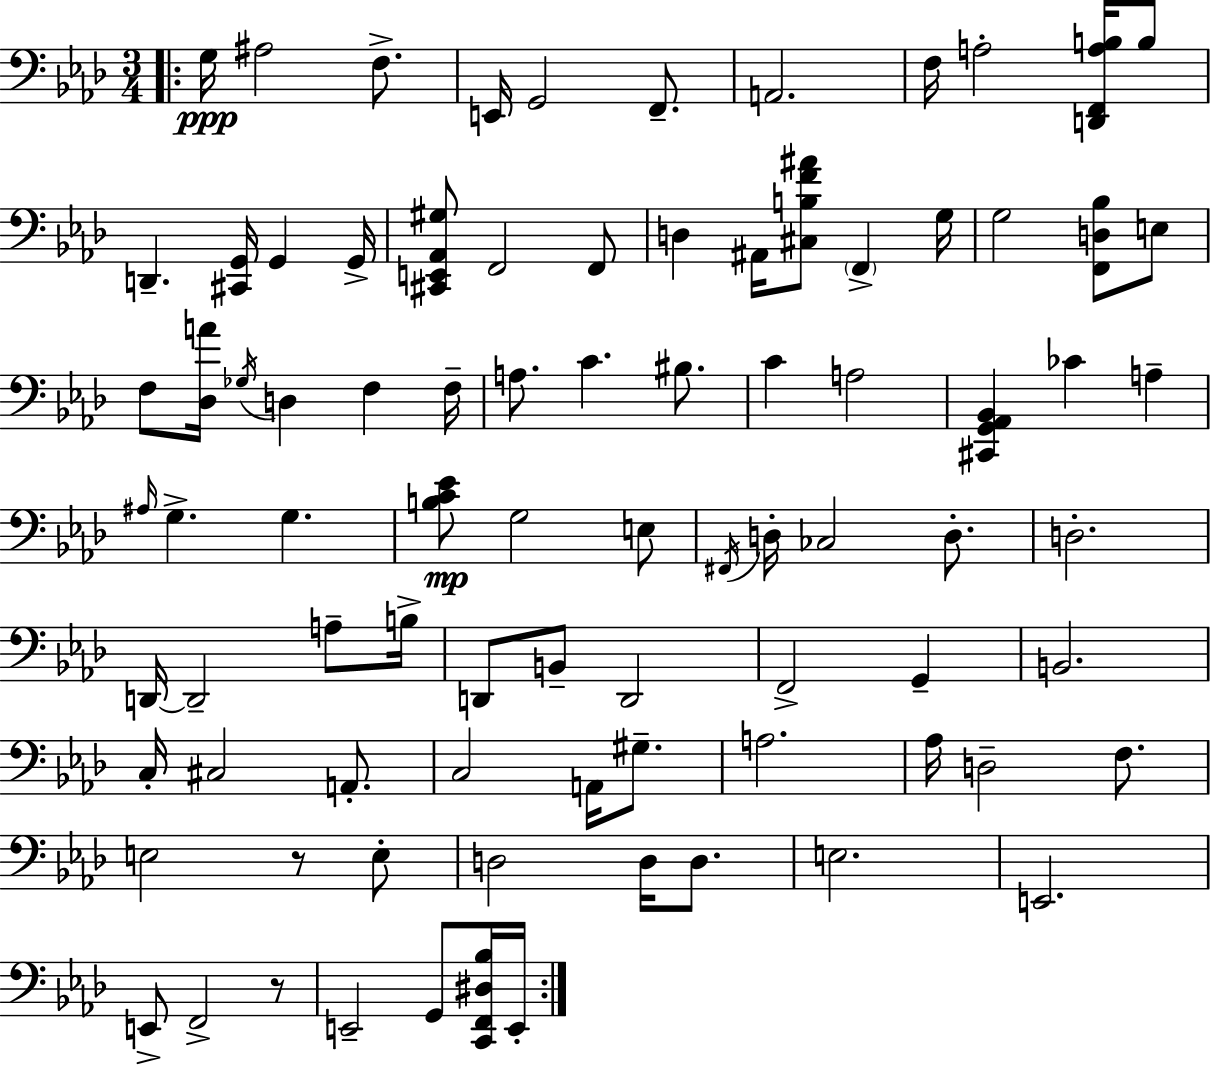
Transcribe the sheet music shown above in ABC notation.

X:1
T:
M:3/4
L:1/8
K:Fm clef=bass
|: !ppp!G,/2 ^A,4 !accent!F,3/2 | =E,,/2 G,,4 !tenuto!F,,3/2 | =A,,6 | F,/2 .=A,4 [=D,,F,,=A,=B,]/2 =B, |
!tenuto!=D,,3 [^C,,G,,]/2 G,,2 !accent!G,,/2 | [^C,,=E,,A,,^G,] F,,4 F,, | =D,2 ^A,,/2 [^C,=B,F^A] !accent!F,,2 G,/2 | G,4 [F,,=D,B,] =E, |
F, [D,=A]/2 {/_G,/2} =D,2 F,2 !tenuto!F,/2 | =A,3/2 C3 ^B,3/2 | C2 =A,4 | [^C,,G,,A,,B,,]2 _C2 !tenuto!=A,2 |
{^A,/2} !accent!G,3 G,3 | !mp![=B,CE] G,4 =E, | {/^F,,/2} .=D,/2 _C,4 .=D,3/2 | .=D,6 |
=D,,/2- !tenuto!=D,,4 !tenuto!=A, !accent!=B,/2 | =D,, !tenuto!=B,, =D,,4 | !accent!F,,4 !tenuto!G,,2 | =B,,6 |
.C,/2 ^C,4 .=A,,3/2 | C,4 =A,,/2 !tenuto!^G,3/2 | =A,6 | A,/2 !tenuto!=D,4 F,3/2 |
=E,4 z .=E, | =D,4 =D,/2 =D,3/2 | =E,6 | =E,,6 |
!accent!=E,, !accent!F,,4 z | !tenuto!=E,,4 G,, [C,,F,,^D,B,]/2 .=E,,/2 :|